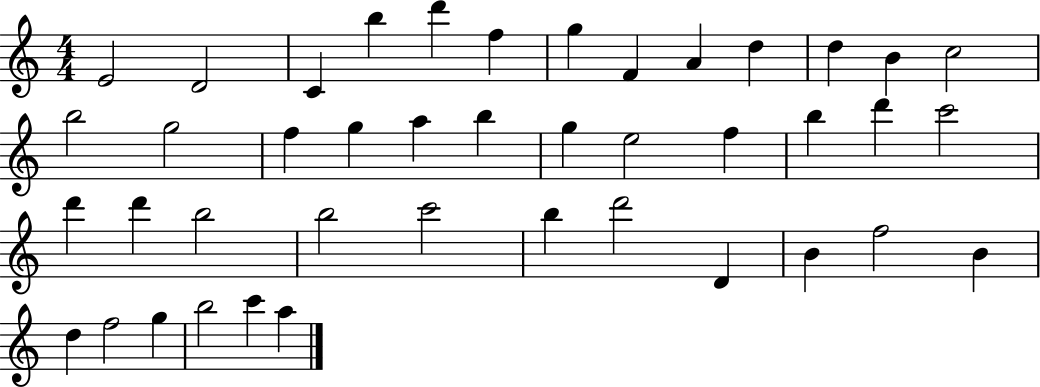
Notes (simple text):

E4/h D4/h C4/q B5/q D6/q F5/q G5/q F4/q A4/q D5/q D5/q B4/q C5/h B5/h G5/h F5/q G5/q A5/q B5/q G5/q E5/h F5/q B5/q D6/q C6/h D6/q D6/q B5/h B5/h C6/h B5/q D6/h D4/q B4/q F5/h B4/q D5/q F5/h G5/q B5/h C6/q A5/q